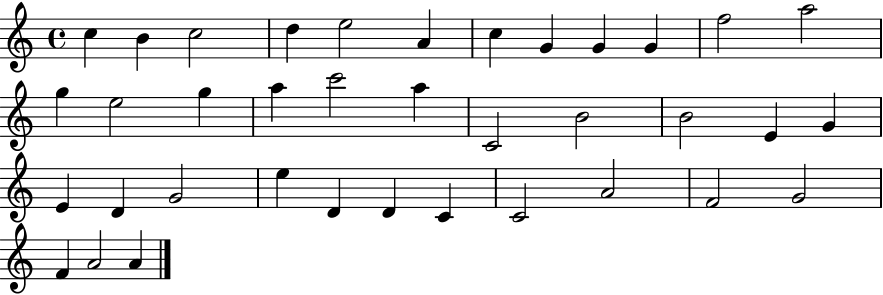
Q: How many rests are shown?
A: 0